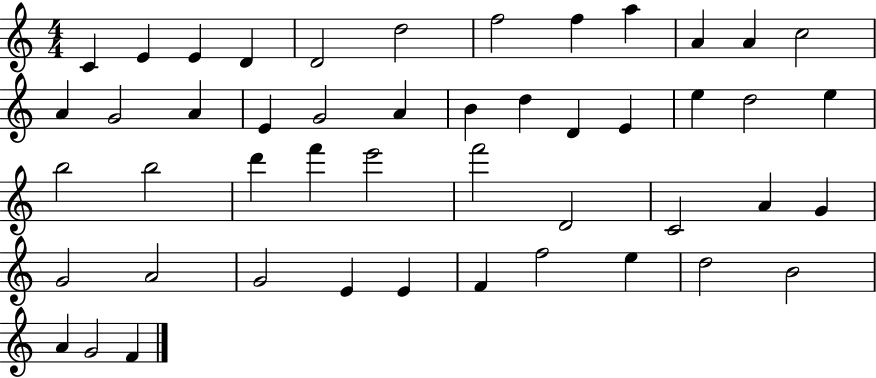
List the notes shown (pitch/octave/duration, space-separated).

C4/q E4/q E4/q D4/q D4/h D5/h F5/h F5/q A5/q A4/q A4/q C5/h A4/q G4/h A4/q E4/q G4/h A4/q B4/q D5/q D4/q E4/q E5/q D5/h E5/q B5/h B5/h D6/q F6/q E6/h F6/h D4/h C4/h A4/q G4/q G4/h A4/h G4/h E4/q E4/q F4/q F5/h E5/q D5/h B4/h A4/q G4/h F4/q